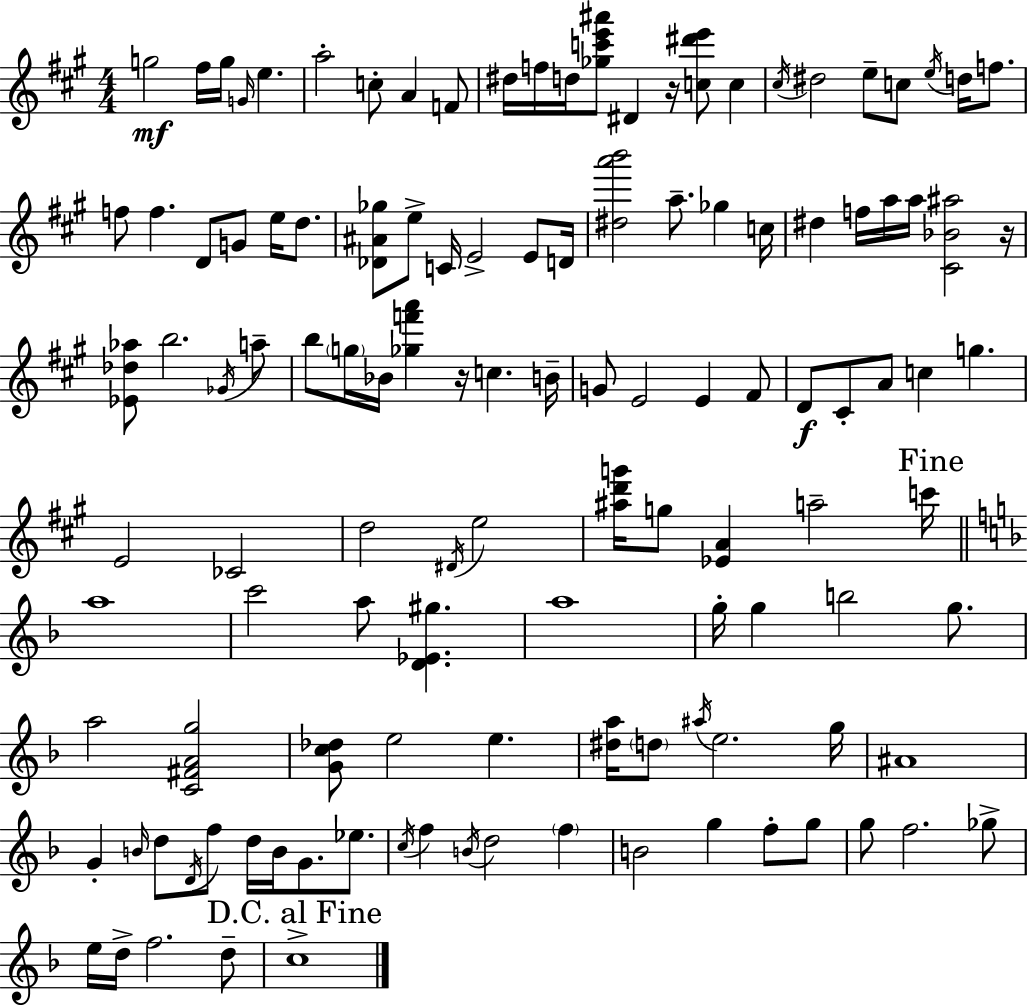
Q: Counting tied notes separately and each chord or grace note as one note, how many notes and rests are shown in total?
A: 122